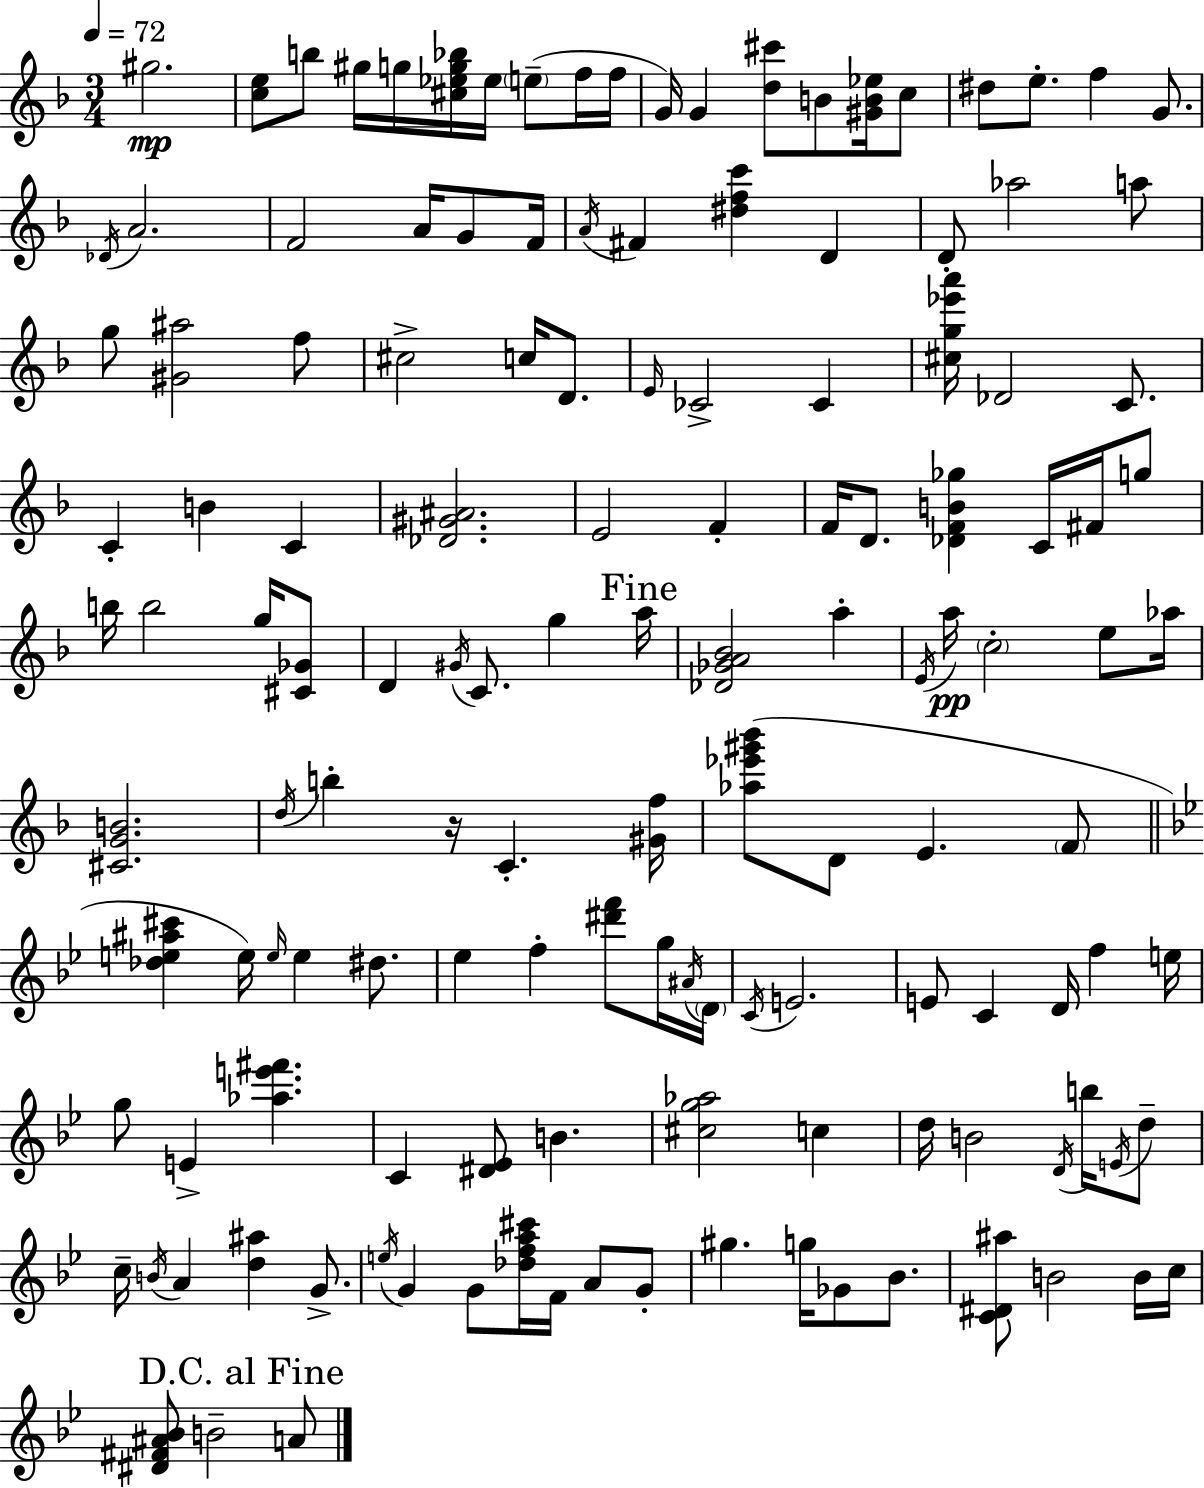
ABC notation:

X:1
T:
M:3/4
L:1/8
Q:1/4=72
K:Dm
!mp!^g6 | [ce] =b ^g/2 =g/2 [^c_e=g_b]/2 _e/2 (!tenuto!=e f/2 f/2 | G/2) G2 [d^c'] =B [^G=B_e]/2 =c | ^d .e3/2 f2 G3/2 |
{/_D/2} A6 | F4 A/2 G F/2 | {/A/2} ^F2 [^d=fc']2 =D2 | .D _a4 =a |
g [^G^a]4 f | !accent!^c4 =c/2 D3/2 | {E/2} !accent!_C4 _C2 | [^cg_e'a']/2 _D4 =C3/2 |
.C2 =B2 C2 | [_D^G^A]6 | E4 .F2 | F/2 D3/2 [_DF=B_g]2 C/2 ^F/2 =g |
=b/2 =b4 g/2 [^C_G] | D2 {/^G/2} C3/2 =g2 a/2 "^Fine"| [_D_GAB]4 .a2 | {/E/2} !pp!a/2 .c4 e _a/2 |
[^CG=B]6 | {/d/2} .=b2 z/2 .C3 [^Gf]/2 | ([_a_e'^g'b'] D =E3 F ||
K:Bb
[_d=e^a^c']2 =e/2) {=e/2} =e2 ^d3/2 | e2 .f2 [^d'f'] g/2 {/^A/2} =D/2 | {/C/2} =E6 | =E C2 D/2 f2 =e/2 |
g !accent!=E2 [_a=e'^f']3 | C2 [^DE] =B3 | [^cg_a]4 =c2 | d/2 =B4 {/D/2} =b/2 {/=E/2} !tenuto!d |
!tenuto!c/2 {/=B/2} A2 [d^a]2 !accent!G3/2 | {/=e/2} G2 G [_dfa^c']/2 F/2 A .G | ^g3 =g/2 _G B3/2 | [C^D^a] =B4 =B/2 c/2 |
[^D^F^AB] !tenuto!=B4 =A "^D.C. al Fine"|]